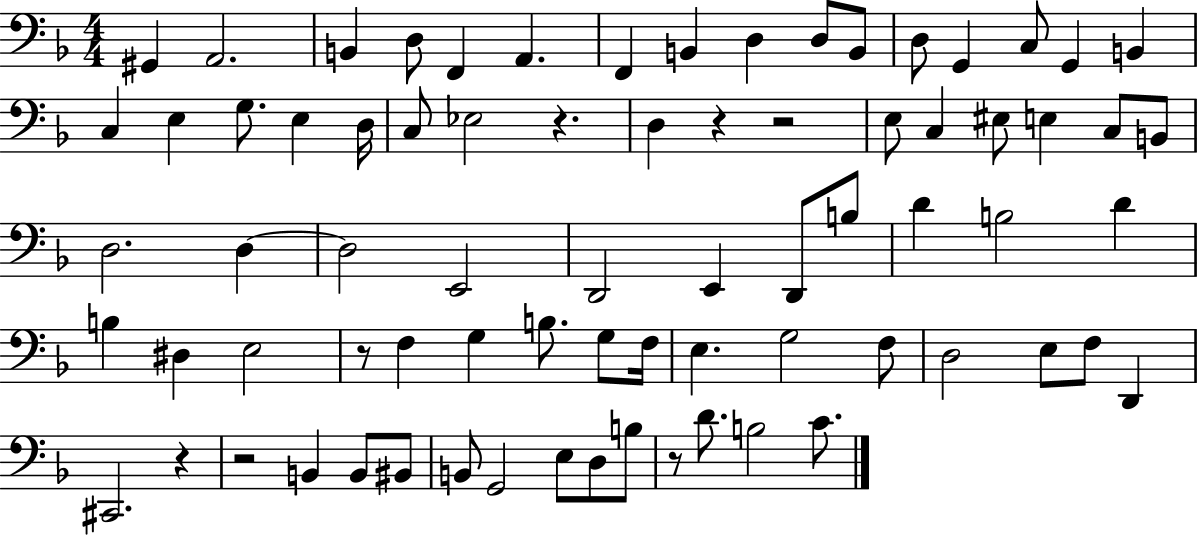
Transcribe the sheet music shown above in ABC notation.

X:1
T:
M:4/4
L:1/8
K:F clef=bass
^G,,2 A,,6 | =B,,2 D, F,,2 A,,3 | F,,2 =B,,2 D,2 D, =B,, | D, G,,2 C, G,,2 =B,,2 |
C,2 E,2 G,3/2 E,2 D,/2 | C, _E,4 z3 | D,2 z2 z4 | E, C,2 ^E, =E,2 C, =B,, |
D,6 D,2- | D,4 E,,4 | D,,4 E,,2 D,, =B, | D2 =B,4 D2 |
=B,2 ^D,2 E,4 | z F,2 G,2 =B,3/2 G, F,/2 | E,3 G,4 F, | D,4 E, F, D,,2 |
^C,,6 z2 | z4 =B,,2 =B,, ^B,, | =B,, G,,4 E, D, =B, | z D3/2 =B,4 C3/2 |]